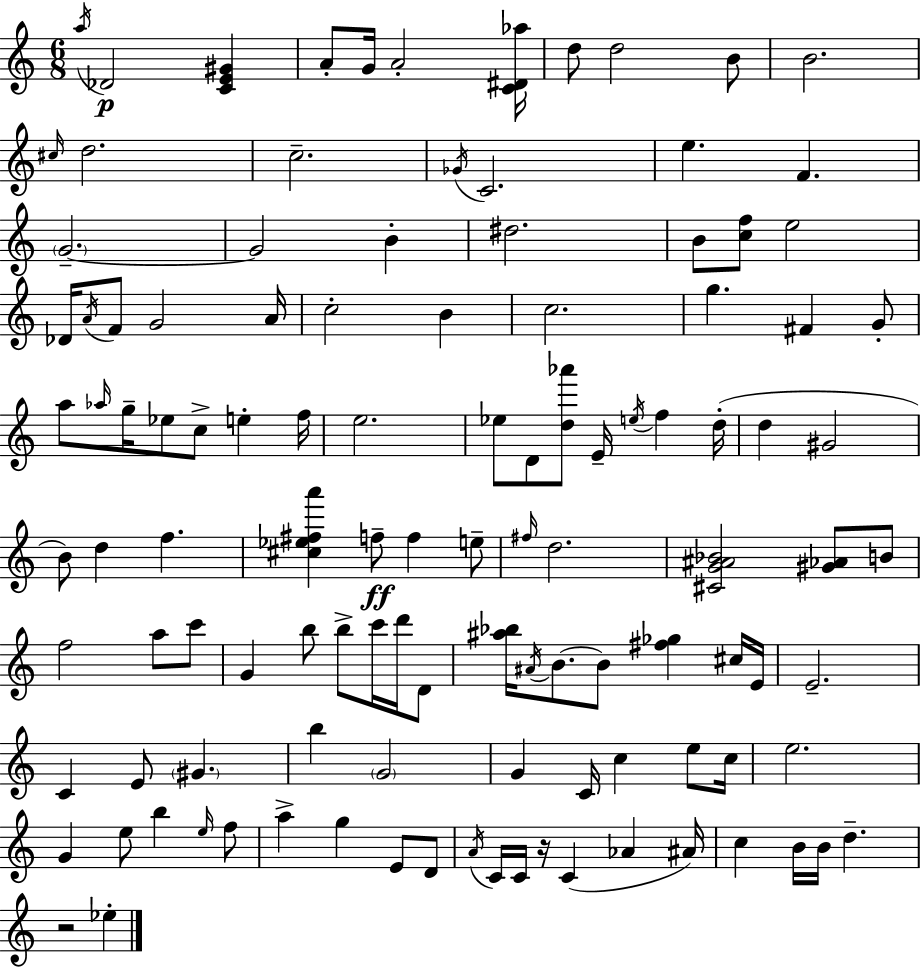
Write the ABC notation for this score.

X:1
T:
M:6/8
L:1/8
K:Am
{/a/2} !p!_D4 [CE^G]2 | .A G/2 .A4 [C^D_a]/2 | d d4 B | B6 |
{^c/2} d6 | !tenuto!c6 | {/_G/2} C6 | e3 F3 |
!tenuto!G6- | G4 .B2 | ^d6 | B [cf] e4 |
_D/2 {/A/2} F G4 A/2 | .c4 B2 | c6 | g3 ^F2 .G |
a {_a/2} !tenuto!g/2 _e !accent!c .=e2 f/2 | e6 | _e D [d_a'] !tenuto!=E/2 {/=e/2} f2 (.d/2 | d2 ^G4 |
B) d2 f3 | [^c_e^fa']2 !ff!!tenuto!=f =f2 !tenuto!=e | {^f/2} d6 | [^CG^A_B]4 [^G_A] =B |
f4 a c' | G2 b !accent!b c'/2 d'/2 D | [^a_b]/2 {/^A/2} =B3/2- =B [^f_g]2 ^c/2 E/2 | !tenuto!E6 |
C2 E ^G3 | b2 G4 | G2 C/2 c2 e c/2 | e6 |
G2 e b2 {e/2} f | !accent!a2 g2 E D | {/A/2} C/2 C/2 z/2 (C2 _A2 ^A/2) | c2 B/2 B/2 !tenuto!d3 |
z4 ._e2 |]